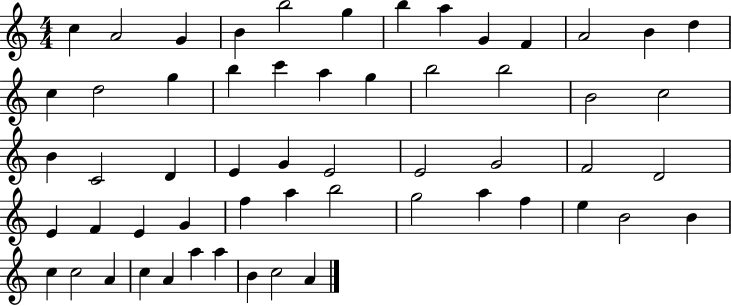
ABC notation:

X:1
T:
M:4/4
L:1/8
K:C
c2 A4 G2 | B2 b4 g2 | b2 a2 G2 F2 | A4 B2 d2 |
c2 d4 g2 | b2 c'2 a2 g2 | b4 b4 | B4 c4 |
B2 C4 D2 | E2 G2 E4 | E4 G4 | F4 D4 |
E2 F2 E2 G2 | f2 a2 b4 | g4 a2 f2 | e2 B4 B2 |
c2 c4 A2 | c2 A2 a2 a2 | B2 c4 A2 |]